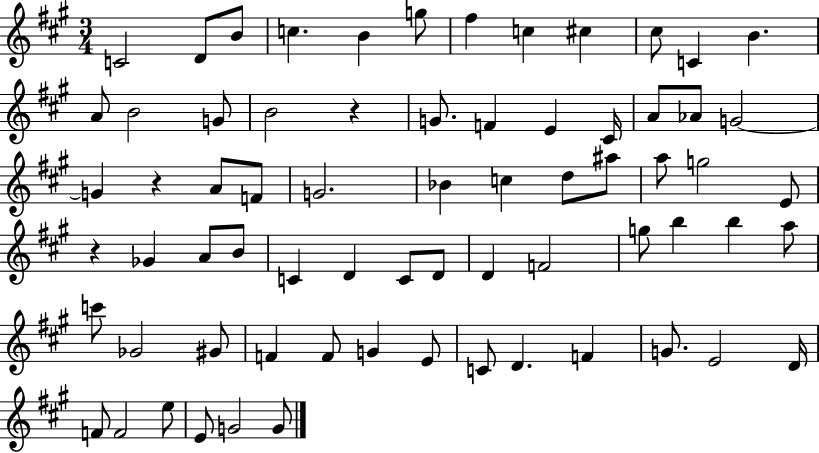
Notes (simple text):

C4/h D4/e B4/e C5/q. B4/q G5/e F#5/q C5/q C#5/q C#5/e C4/q B4/q. A4/e B4/h G4/e B4/h R/q G4/e. F4/q E4/q C#4/s A4/e Ab4/e G4/h G4/q R/q A4/e F4/e G4/h. Bb4/q C5/q D5/e A#5/e A5/e G5/h E4/e R/q Gb4/q A4/e B4/e C4/q D4/q C4/e D4/e D4/q F4/h G5/e B5/q B5/q A5/e C6/e Gb4/h G#4/e F4/q F4/e G4/q E4/e C4/e D4/q. F4/q G4/e. E4/h D4/s F4/e F4/h E5/e E4/e G4/h G4/e